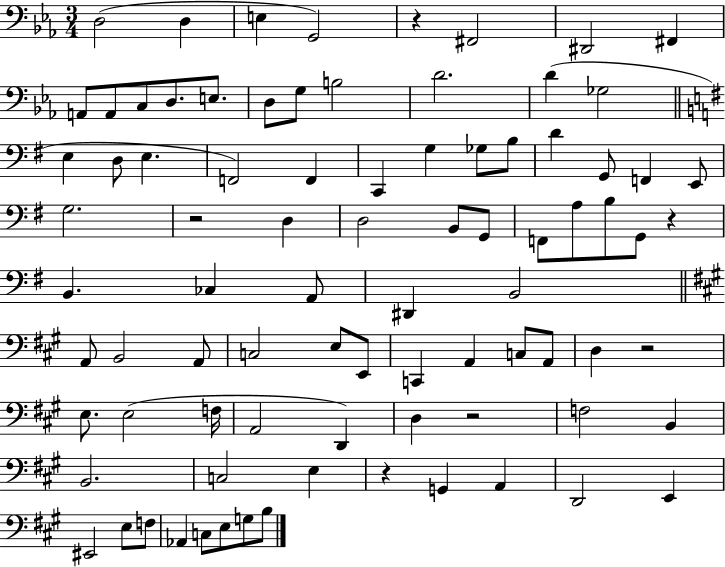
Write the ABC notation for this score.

X:1
T:
M:3/4
L:1/8
K:Eb clef=bass
(D,4 D,2 | =E,2 G,,4) | z2 ^F,,4 | ^D,,4 ^F,,2 |
=A,, =A,, C, D,3/2 =E,3/2 | D, G, =B,4 | D6 | (D2 _G,4 ||
K:G clef=bass
E,2 D, E,3 | =F,,4) =F,,2 | C,,2 G,2 _G, B, | D2 G,, =F,,2 E,, |
G,6 | z4 D,2 | D,4 B,, G,, | =F,, A, B, G,, z2 |
B,,3 _C,2 A,, | ^D,,2 B,,4 ||
K:A clef=bass
A,, B,,4 A,, | =C,4 E, E,, | =C,,2 A,,2 =C, A,, | D,2 z4 |
E,3/2 (E,4 =F,/2 | A,,4 D,,2) | D,2 z4 | =F,4 B,,2 |
B,,6 | =C,4 E,2 | z2 =G,,2 A,,2 | D,,4 E,,2 |
^E,,4 =E, =F, | _A,,2 =C, E, =G, B, |]